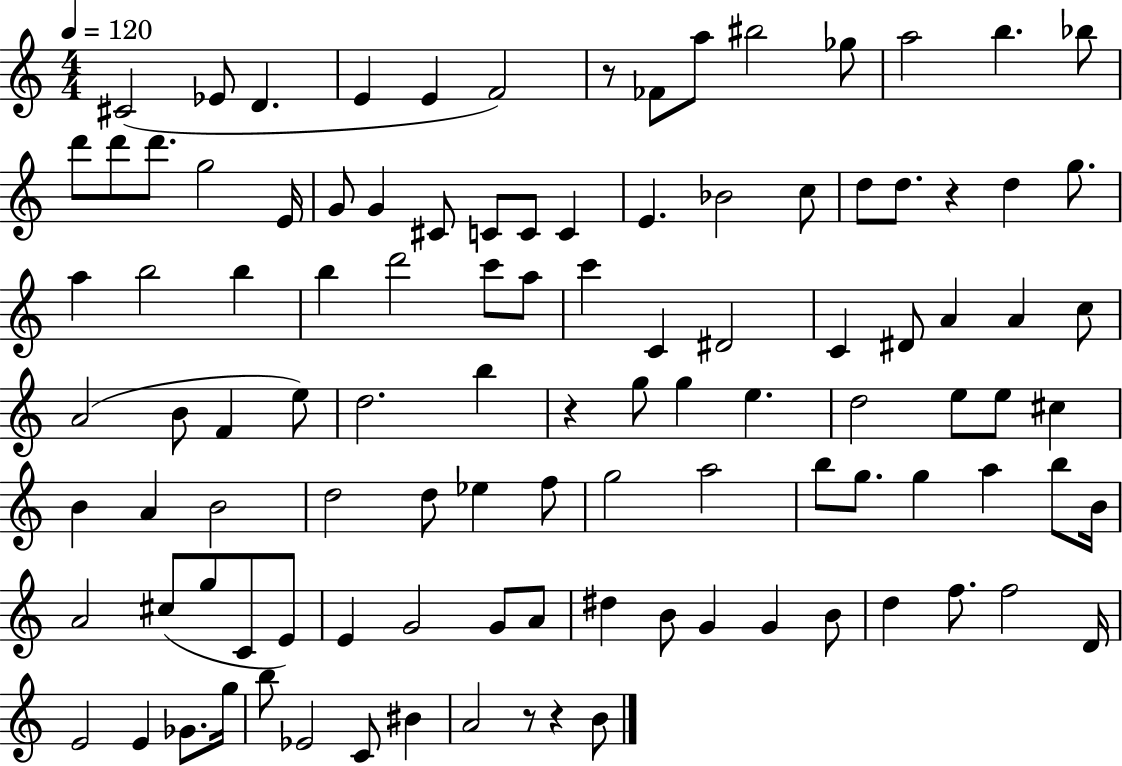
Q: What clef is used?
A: treble